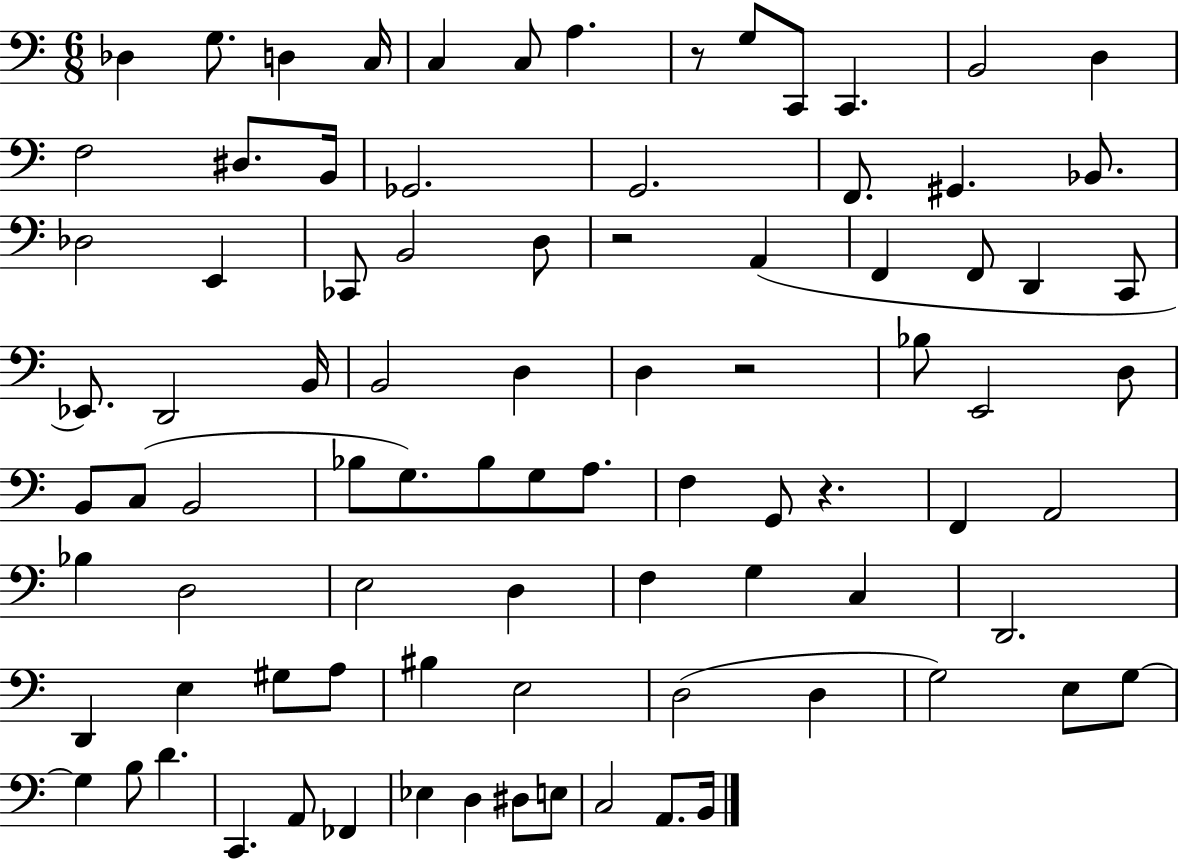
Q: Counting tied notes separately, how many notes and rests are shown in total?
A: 87